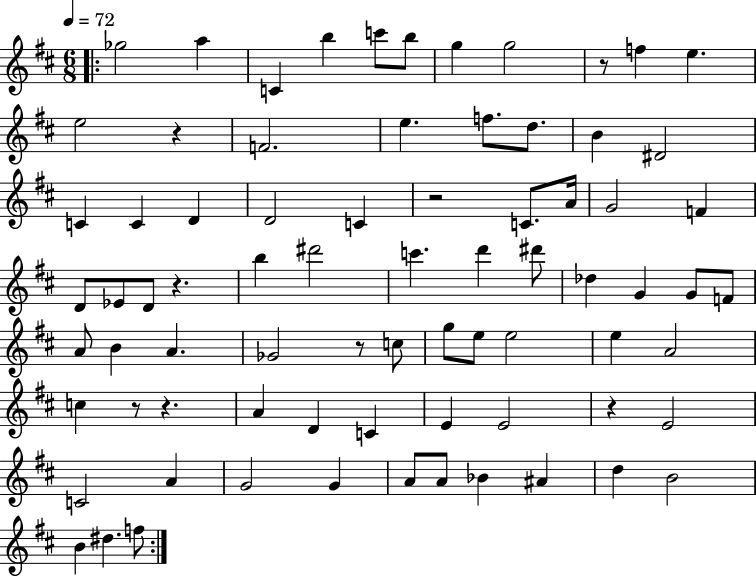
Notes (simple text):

Gb5/h A5/q C4/q B5/q C6/e B5/e G5/q G5/h R/e F5/q E5/q. E5/h R/q F4/h. E5/q. F5/e. D5/e. B4/q D#4/h C4/q C4/q D4/q D4/h C4/q R/h C4/e. A4/s G4/h F4/q D4/e Eb4/e D4/e R/q. B5/q D#6/h C6/q. D6/q D#6/e Db5/q G4/q G4/e F4/e A4/e B4/q A4/q. Gb4/h R/e C5/e G5/e E5/e E5/h E5/q A4/h C5/q R/e R/q. A4/q D4/q C4/q E4/q E4/h R/q E4/h C4/h A4/q G4/h G4/q A4/e A4/e Bb4/q A#4/q D5/q B4/h B4/q D#5/q. F5/e